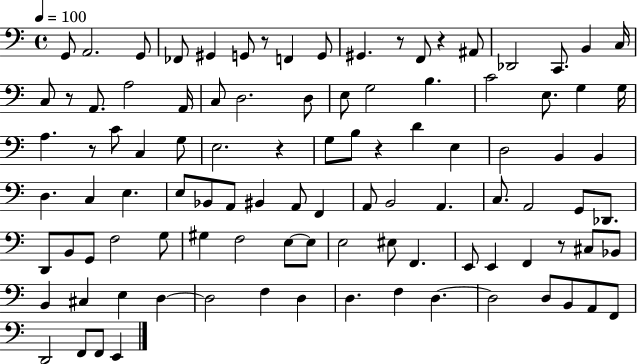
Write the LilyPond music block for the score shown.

{
  \clef bass
  \time 4/4
  \defaultTimeSignature
  \key c \major
  \tempo 4 = 100
  g,8 a,2. g,8 | fes,8 gis,4 g,8 r8 f,4 g,8 | gis,4. r8 f,8 r4 ais,8 | des,2 c,8. b,4 c16 | \break c8 r8 a,8. a2 a,16 | c8 d2. d8 | e8 g2 b4. | c'2 e8. g4 g16 | \break a4. r8 c'8 c4 g8 | e2. r4 | g8 b8 r4 d'4 e4 | d2 b,4 b,4 | \break d4. c4 e4. | e8 bes,8 a,8 bis,4 a,8 f,4 | a,8 b,2 a,4. | c8. a,2 g,8 des,8. | \break d,8 b,8 g,8 f2 g8 | gis4 f2 e8~ e8 | e2 eis8 f,4. | e,8 e,4 f,4 r8 cis8 bes,8 | \break b,4 cis4 e4 d4~ | d2 f4 d4 | d4. f4 d4.~ | d2 d8 b,8 a,8 f,8 | \break d,2 f,8 f,8 e,4 | \bar "|."
}